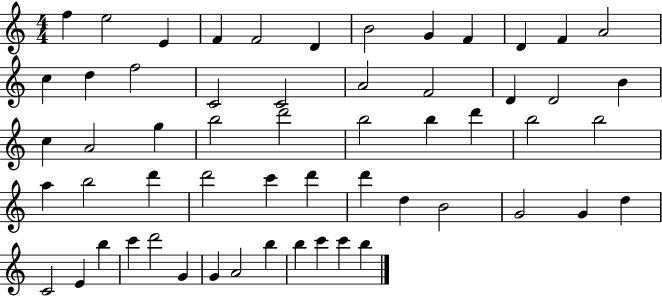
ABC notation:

X:1
T:
M:4/4
L:1/8
K:C
f2 e4 E2 | F2 F4 D2 | B4 G2 F2 | D2 F2 A4 |
c2 d2 f4 | C4 C4 | A4 F4 | D2 D4 B2 |
c2 A4 g2 | b4 d'4 | b4 b2 d'2 | b4 b4 |
a2 b4 d'2 | d'4 c'2 d'2 | d'2 d2 B4 | G4 G2 d2 |
C4 E2 b2 | c'2 d'4 G2 | G2 A4 b2 | b2 c'2 c'2 b2 |]